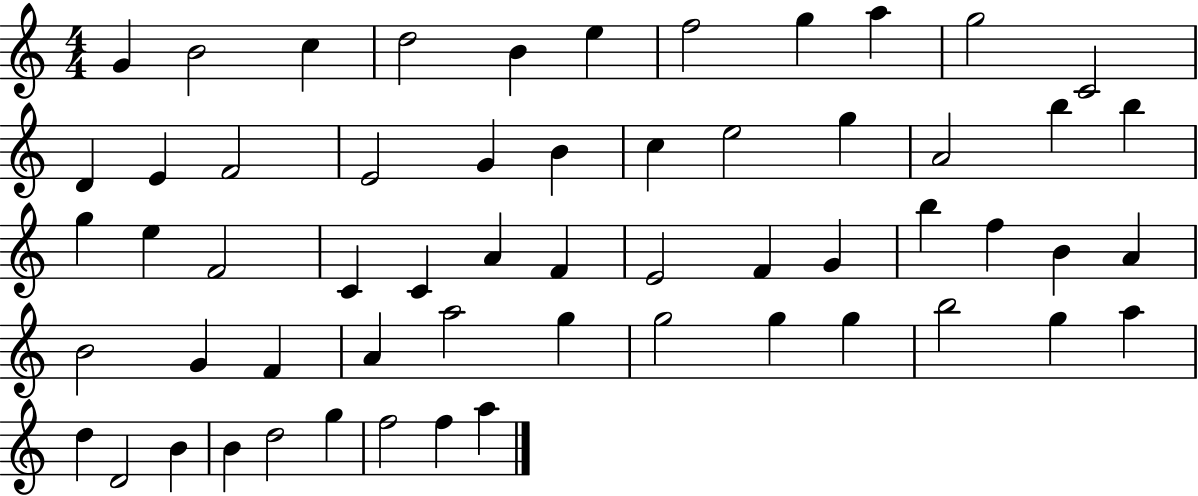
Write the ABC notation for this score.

X:1
T:
M:4/4
L:1/8
K:C
G2 B4 c2 | d4 B2 e2 | f4 g2 a2 | g4 C4 |
D2 E2 F4 | E4 G2 B2 | c2 e4 g2 | A4 b2 b2 |
g2 e2 F4 | C2 C2 A2 F2 | E4 F2 G2 | b2 f2 B2 A2 |
B4 G2 F2 | A2 a4 g2 | g4 g2 g2 | b4 g2 a2 |
d2 D4 B2 | B2 d4 g2 | f4 f2 a2 |]